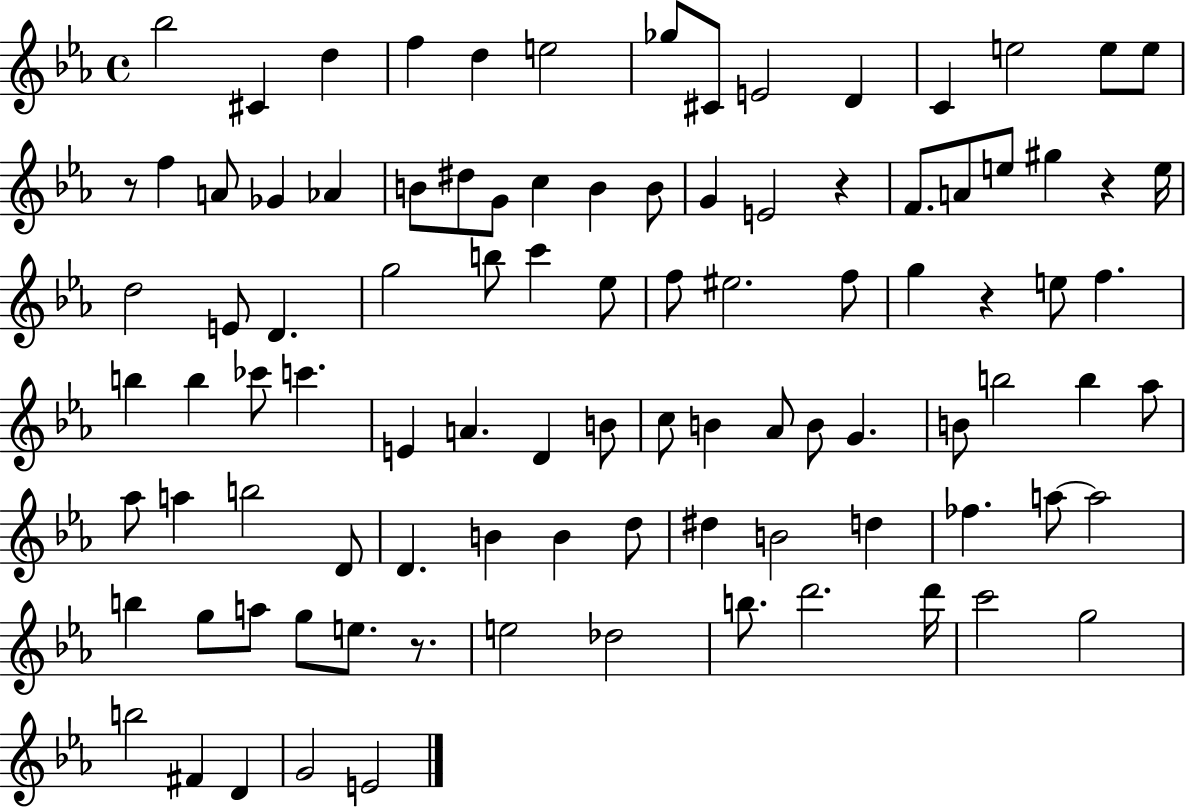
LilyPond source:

{
  \clef treble
  \time 4/4
  \defaultTimeSignature
  \key ees \major
  bes''2 cis'4 d''4 | f''4 d''4 e''2 | ges''8 cis'8 e'2 d'4 | c'4 e''2 e''8 e''8 | \break r8 f''4 a'8 ges'4 aes'4 | b'8 dis''8 g'8 c''4 b'4 b'8 | g'4 e'2 r4 | f'8. a'8 e''8 gis''4 r4 e''16 | \break d''2 e'8 d'4. | g''2 b''8 c'''4 ees''8 | f''8 eis''2. f''8 | g''4 r4 e''8 f''4. | \break b''4 b''4 ces'''8 c'''4. | e'4 a'4. d'4 b'8 | c''8 b'4 aes'8 b'8 g'4. | b'8 b''2 b''4 aes''8 | \break aes''8 a''4 b''2 d'8 | d'4. b'4 b'4 d''8 | dis''4 b'2 d''4 | fes''4. a''8~ a''2 | \break b''4 g''8 a''8 g''8 e''8. r8. | e''2 des''2 | b''8. d'''2. d'''16 | c'''2 g''2 | \break b''2 fis'4 d'4 | g'2 e'2 | \bar "|."
}